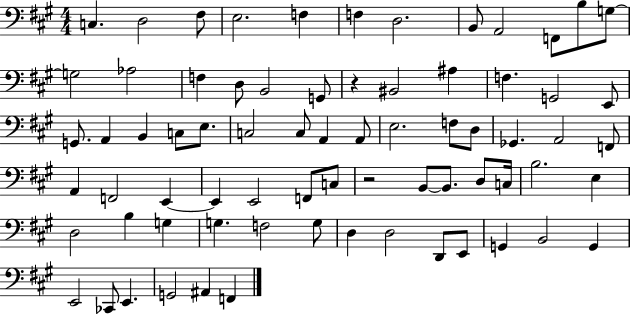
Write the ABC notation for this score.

X:1
T:
M:4/4
L:1/8
K:A clef=bass
=C,3 D,4 F, | E,6 =F,2 | =F,2 D,6 | B,, A,,4 =F,, B, =G,- |
=G,4 _A,4 | =F,2 D, B,,4 =G,, | z2 ^B,,4 ^A,2 | =F,3 =G,,4 E,, |
=G,,3/2 A,,2 B,,2 =C, E,3/2 | =C,4 =C, A,,2 A,, | E,6 =F, D, | _G,,3 A,,4 =F,, |
A,,2 =F,,4 E,,2- | E,,2 E,,4 =F,, =C, | z4 B,,- B,,3/2 D, =C,/2 | B,6 E,2 |
D,4 B,2 =G,2 | =G,3 =F,4 =G, | D,2 D,4 D,, E,, | =G,,2 B,,4 =G,,2 |
E,,4 _C,, E,,3 | =G,,4 ^A,,2 =F,,2 |]